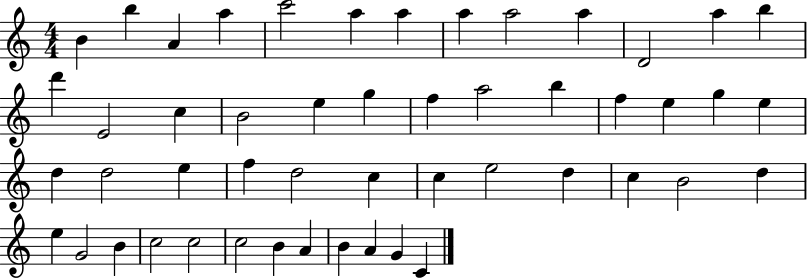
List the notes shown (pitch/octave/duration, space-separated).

B4/q B5/q A4/q A5/q C6/h A5/q A5/q A5/q A5/h A5/q D4/h A5/q B5/q D6/q E4/h C5/q B4/h E5/q G5/q F5/q A5/h B5/q F5/q E5/q G5/q E5/q D5/q D5/h E5/q F5/q D5/h C5/q C5/q E5/h D5/q C5/q B4/h D5/q E5/q G4/h B4/q C5/h C5/h C5/h B4/q A4/q B4/q A4/q G4/q C4/q